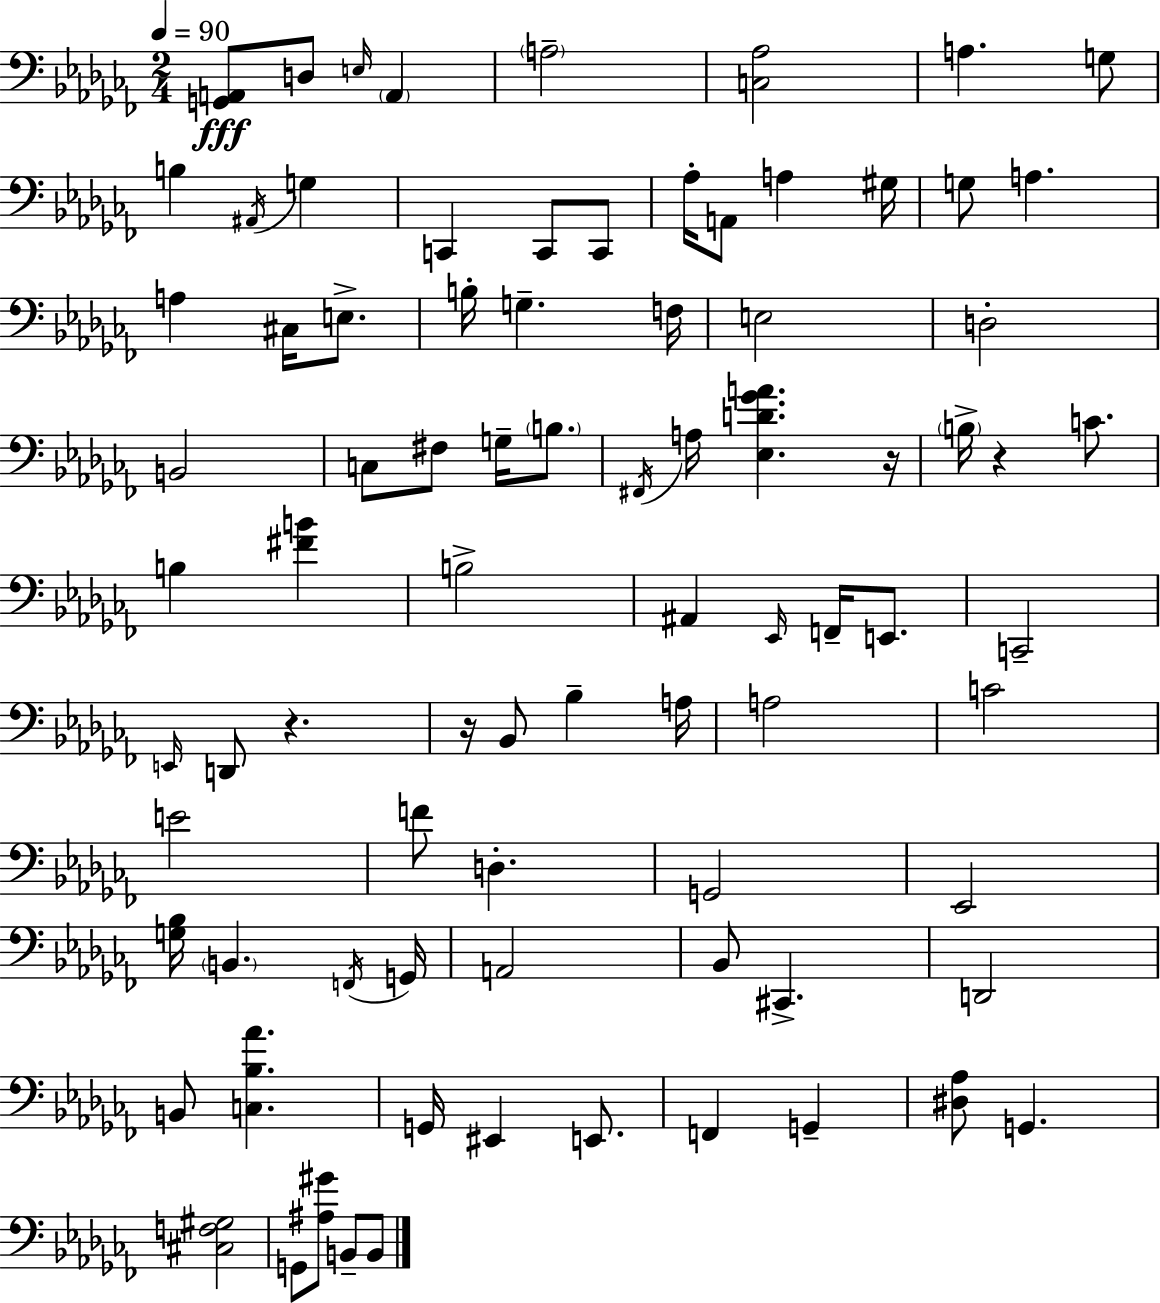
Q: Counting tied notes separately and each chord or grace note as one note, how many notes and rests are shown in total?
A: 84